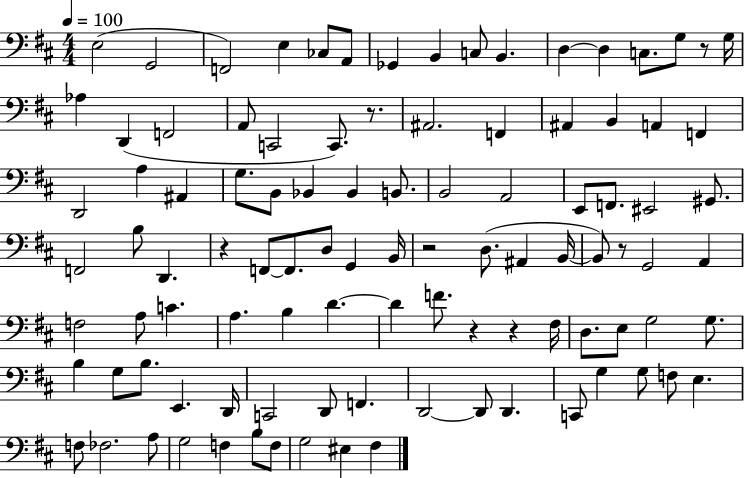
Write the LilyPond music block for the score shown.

{
  \clef bass
  \numericTimeSignature
  \time 4/4
  \key d \major
  \tempo 4 = 100
  e2( g,2 | f,2) e4 ces8 a,8 | ges,4 b,4 c8 b,4. | d4~ d4 c8. g8 r8 g16 | \break aes4 d,4( f,2 | a,8 c,2 c,8.) r8. | ais,2. f,4 | ais,4 b,4 a,4 f,4 | \break d,2 a4 ais,4 | g8. b,8 bes,4 bes,4 b,8. | b,2 a,2 | e,8 f,8. eis,2 gis,8. | \break f,2 b8 d,4. | r4 f,8~ f,8. d8 g,4 b,16 | r2 d8.( ais,4 b,16~ | b,8) r8 g,2 a,4 | \break f2 a8 c'4. | a4. b4 d'4.~ | d'4 f'8. r4 r4 fis16 | d8. e8 g2 g8. | \break b4 g8 b8. e,4. d,16 | c,2 d,8 f,4. | d,2~ d,8 d,4. | c,8 g4 g8 f8 e4. | \break f8 fes2. a8 | g2 f4 b8 f8 | g2 eis4 fis4 | \bar "|."
}